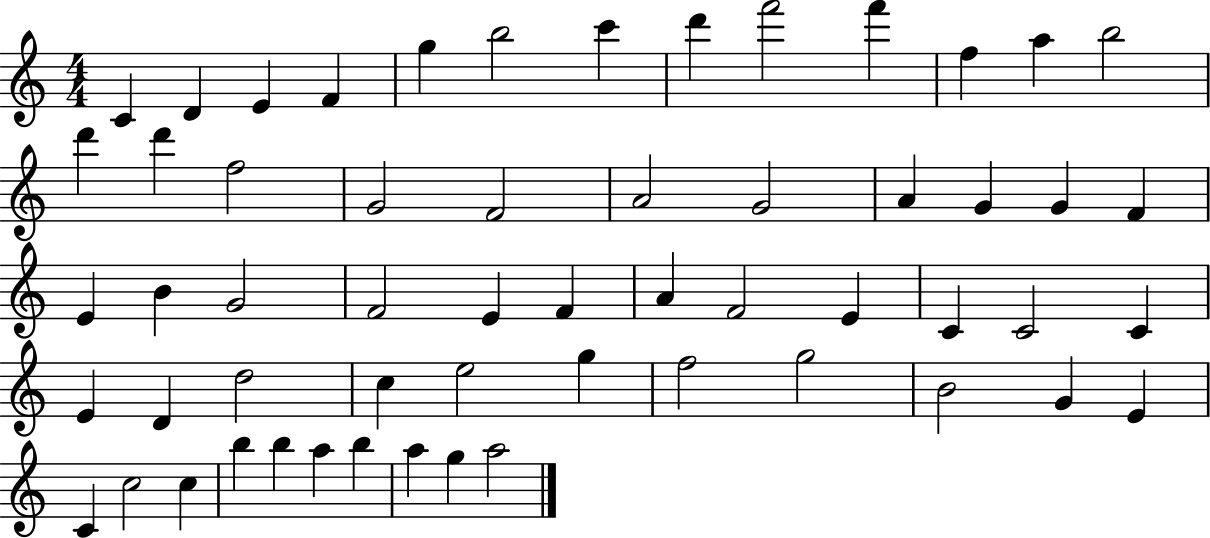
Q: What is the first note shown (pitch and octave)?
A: C4